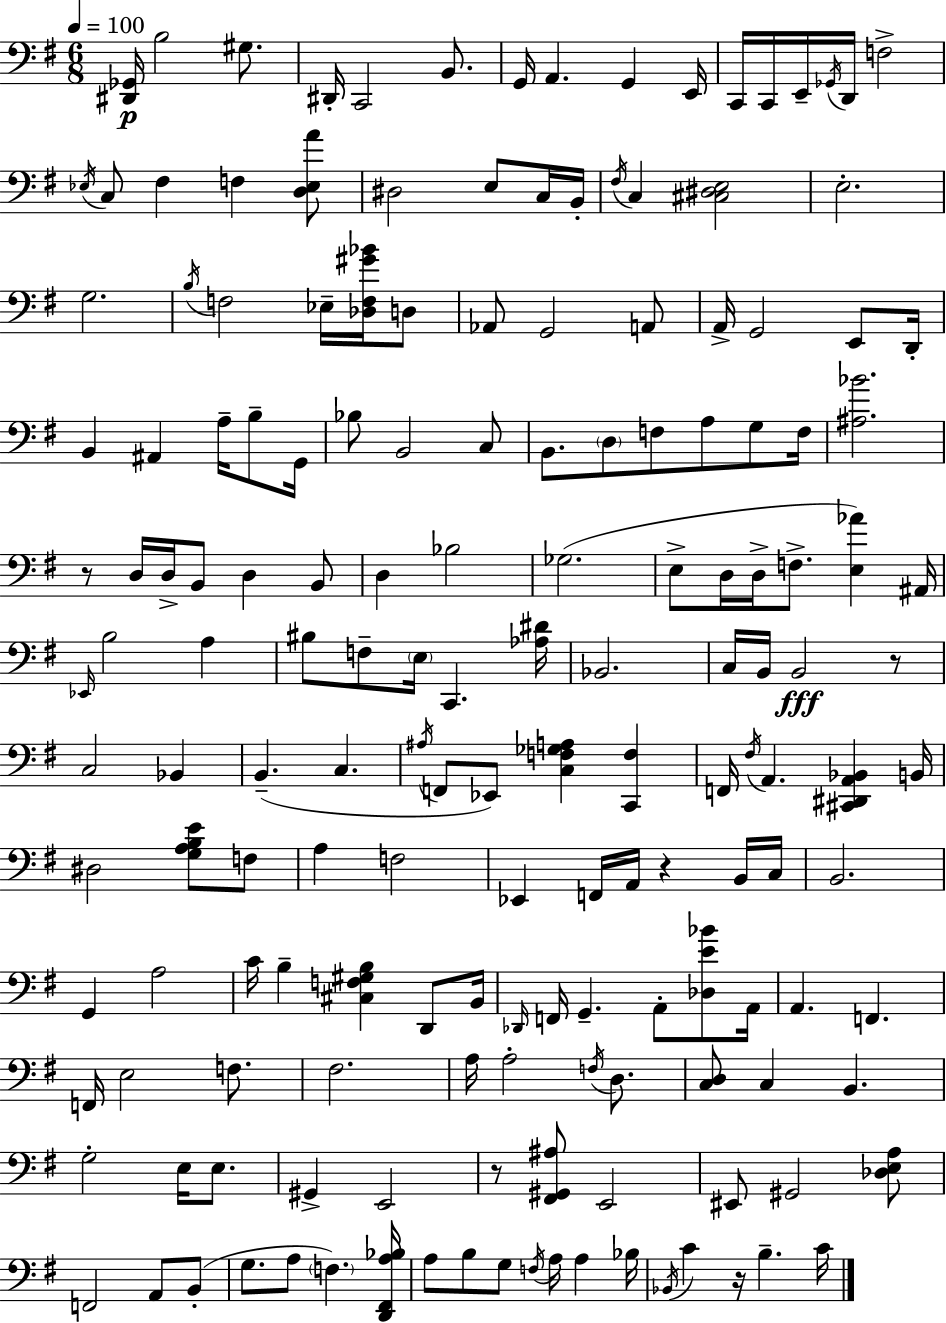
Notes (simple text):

[D#2,Gb2]/s B3/h G#3/e. D#2/s C2/h B2/e. G2/s A2/q. G2/q E2/s C2/s C2/s E2/s {Gb2/s} D2/s F3/h {Eb3/s} C3/e F#3/q F3/q [D3,Eb3,A4]/e D#3/h E3/e C3/s B2/s {F#3/s} C3/q [C#3,D#3,E3]/h E3/h. G3/h. {B3/s} F3/h Eb3/s [Db3,F3,G#4,Bb4]/s D3/e Ab2/e G2/h A2/e A2/s G2/h E2/e D2/s B2/q A#2/q A3/s B3/e G2/s Bb3/e B2/h C3/e B2/e. D3/e F3/e A3/e G3/e F3/s [A#3,Bb4]/h. R/e D3/s D3/s B2/e D3/q B2/e D3/q Bb3/h Gb3/h. E3/e D3/s D3/s F3/e. [E3,Ab4]/q A#2/s {Eb2/s} B3/h A3/q B#3/e F3/e E3/s C2/q. [Ab3,D#4]/s Bb2/h. C3/s B2/s B2/h R/e C3/h Bb2/q B2/q. C3/q. {A#3/s} F2/e Eb2/e [C3,F3,Gb3,A3]/q [C2,F3]/q F2/s {F#3/s} A2/q. [C#2,D#2,A2,Bb2]/q B2/s D#3/h [G3,A3,B3,E4]/e F3/e A3/q F3/h Eb2/q F2/s A2/s R/q B2/s C3/s B2/h. G2/q A3/h C4/s B3/q [C#3,F3,G#3,B3]/q D2/e B2/s {Db2/s} F2/s G2/q. A2/e [Db3,E4,Bb4]/e A2/s A2/q. F2/q. F2/s E3/h F3/e. F#3/h. A3/s A3/h {F3/s} D3/e. [C3,D3]/e C3/q B2/q. G3/h E3/s E3/e. G#2/q E2/h R/e [F#2,G#2,A#3]/e E2/h E#2/e G#2/h [Db3,E3,A3]/e F2/h A2/e B2/e G3/e. A3/e F3/q. [D2,F#2,A3,Bb3]/s A3/e B3/e G3/e {F3/s} A3/s A3/q Bb3/s {Bb2/s} C4/q R/s B3/q. C4/s